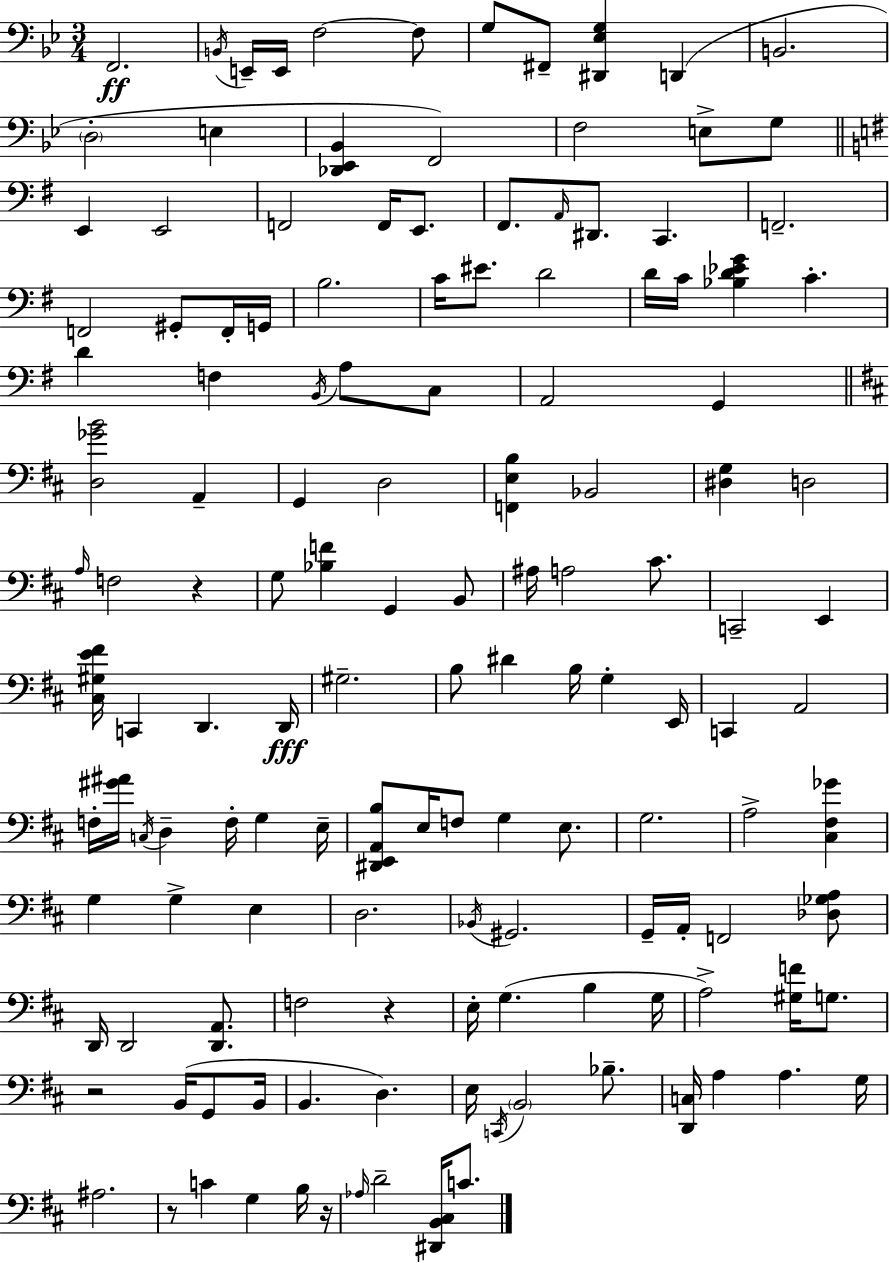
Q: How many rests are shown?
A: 5